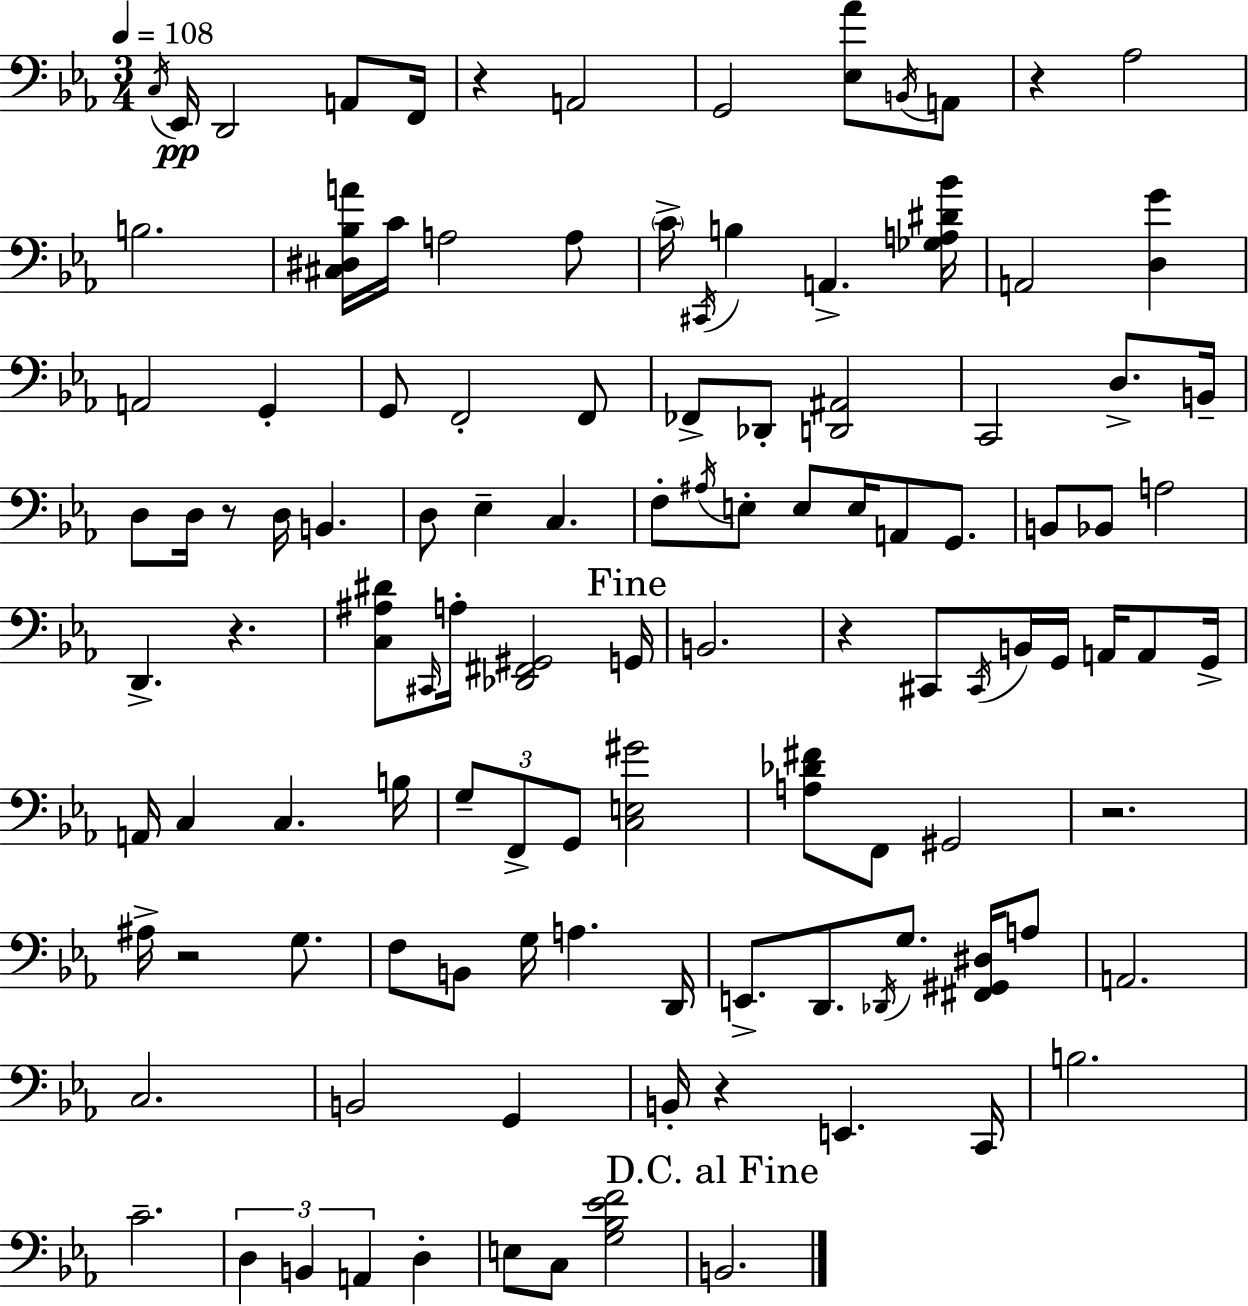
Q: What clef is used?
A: bass